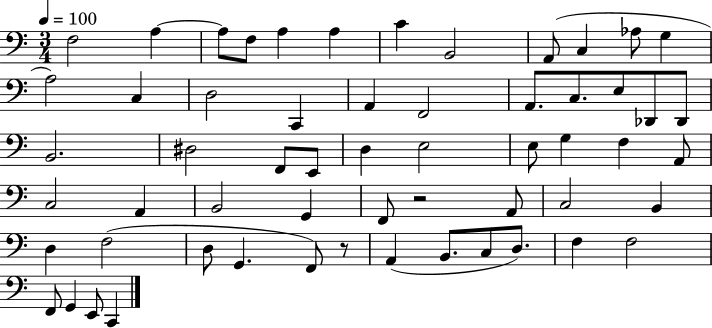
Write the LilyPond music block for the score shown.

{
  \clef bass
  \numericTimeSignature
  \time 3/4
  \key c \major
  \tempo 4 = 100
  f2 a4~ | a8 f8 a4 a4 | c'4 b,2 | a,8( c4 aes8 g4 | \break a2) c4 | d2 c,4 | a,4 f,2 | a,8. c8. e8 des,8 des,8 | \break b,2. | dis2 f,8 e,8 | d4 e2 | e8 g4 f4 a,8 | \break c2 a,4 | b,2 g,4 | f,8 r2 a,8 | c2 b,4 | \break d4 f2( | d8 g,4. f,8) r8 | a,4( b,8. c8 d8.) | f4 f2 | \break f,8 g,4 e,8 c,4 | \bar "|."
}